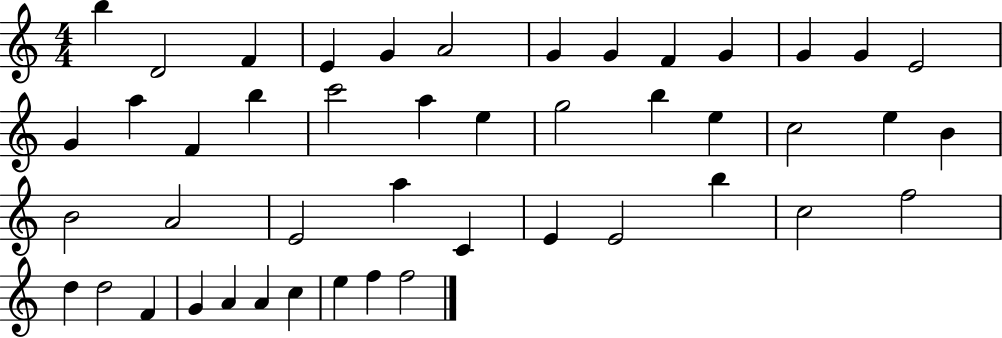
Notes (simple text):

B5/q D4/h F4/q E4/q G4/q A4/h G4/q G4/q F4/q G4/q G4/q G4/q E4/h G4/q A5/q F4/q B5/q C6/h A5/q E5/q G5/h B5/q E5/q C5/h E5/q B4/q B4/h A4/h E4/h A5/q C4/q E4/q E4/h B5/q C5/h F5/h D5/q D5/h F4/q G4/q A4/q A4/q C5/q E5/q F5/q F5/h